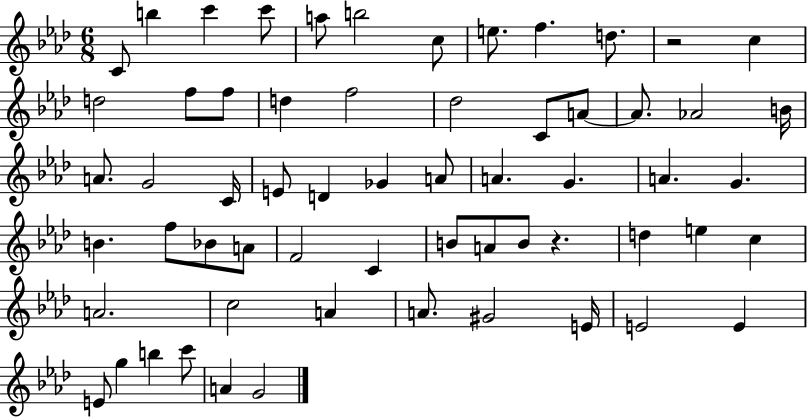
{
  \clef treble
  \numericTimeSignature
  \time 6/8
  \key aes \major
  c'8 b''4 c'''4 c'''8 | a''8 b''2 c''8 | e''8. f''4. d''8. | r2 c''4 | \break d''2 f''8 f''8 | d''4 f''2 | des''2 c'8 a'8~ | a'8. aes'2 b'16 | \break a'8. g'2 c'16 | e'8 d'4 ges'4 a'8 | a'4. g'4. | a'4. g'4. | \break b'4. f''8 bes'8 a'8 | f'2 c'4 | b'8 a'8 b'8 r4. | d''4 e''4 c''4 | \break a'2. | c''2 a'4 | a'8. gis'2 e'16 | e'2 e'4 | \break e'8 g''4 b''4 c'''8 | a'4 g'2 | \bar "|."
}